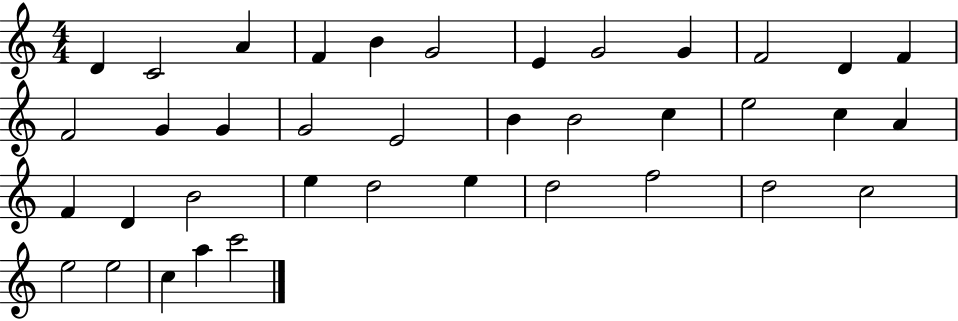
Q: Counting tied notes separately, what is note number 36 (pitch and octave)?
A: C5